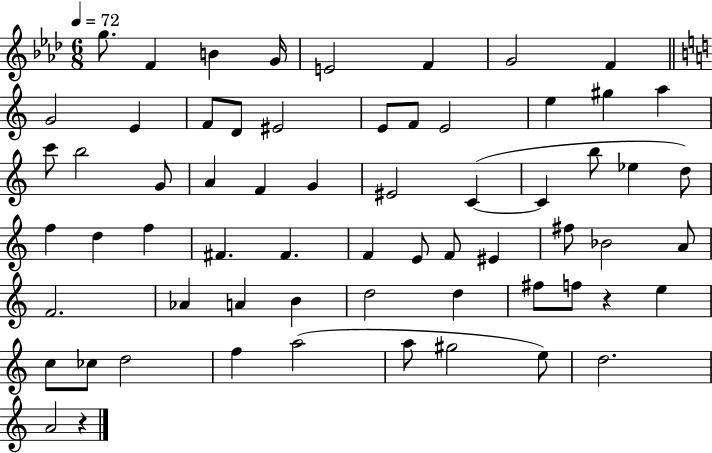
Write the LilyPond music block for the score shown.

{
  \clef treble
  \numericTimeSignature
  \time 6/8
  \key aes \major
  \tempo 4 = 72
  g''8. f'4 b'4 g'16 | e'2 f'4 | g'2 f'4 | \bar "||" \break \key c \major g'2 e'4 | f'8 d'8 eis'2 | e'8 f'8 e'2 | e''4 gis''4 a''4 | \break c'''8 b''2 g'8 | a'4 f'4 g'4 | eis'2 c'4~( | c'4 b''8 ees''4 d''8) | \break f''4 d''4 f''4 | fis'4. fis'4. | f'4 e'8 f'8 eis'4 | fis''8 bes'2 a'8 | \break f'2. | aes'4 a'4 b'4 | d''2 d''4 | fis''8 f''8 r4 e''4 | \break c''8 ces''8 d''2 | f''4 a''2( | a''8 gis''2 e''8) | d''2. | \break a'2 r4 | \bar "|."
}